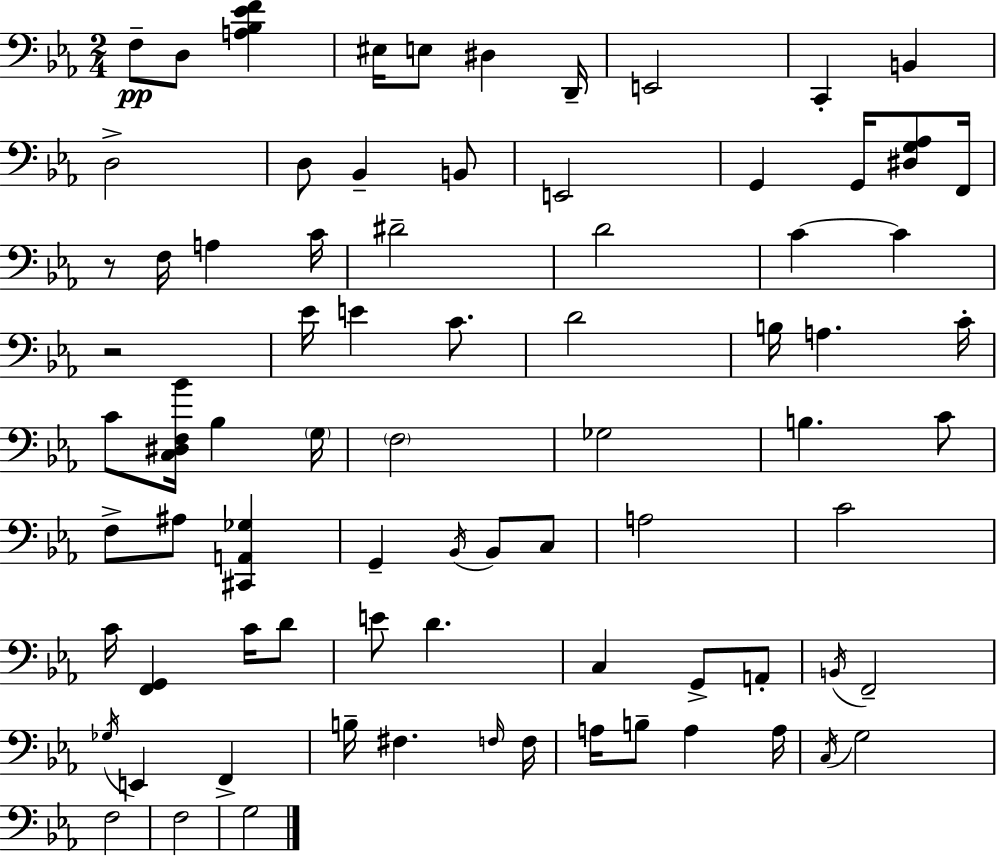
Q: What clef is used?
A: bass